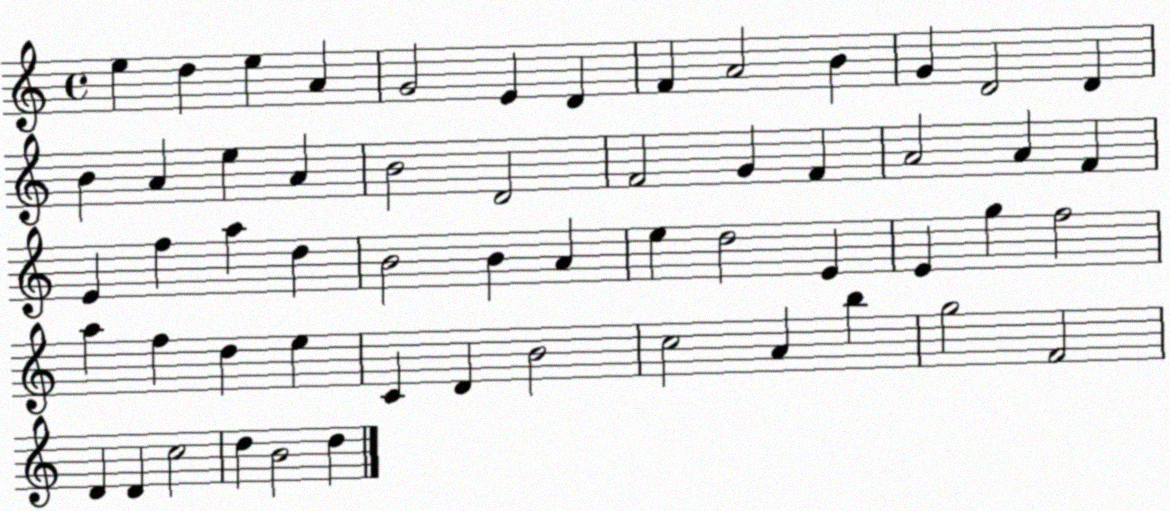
X:1
T:
M:C
L:1/8
K:C
e2 d2 e2 A2 | G4 E2 D2 | F2 A4 B2 | G2 D4 D2 |
B2 A2 e2 A2 | B4 D4 | F4 G2 F2 | A4 A2 F2 |
E2 f2 a2 d2 | B4 B2 A2 | e2 d4 E2 | E2 g2 f4 |
a2 f2 d2 e2 | C2 D2 B4 | c4 A2 b2 | g4 F4 |
D2 D2 c4 | d2 B4 d2 |]